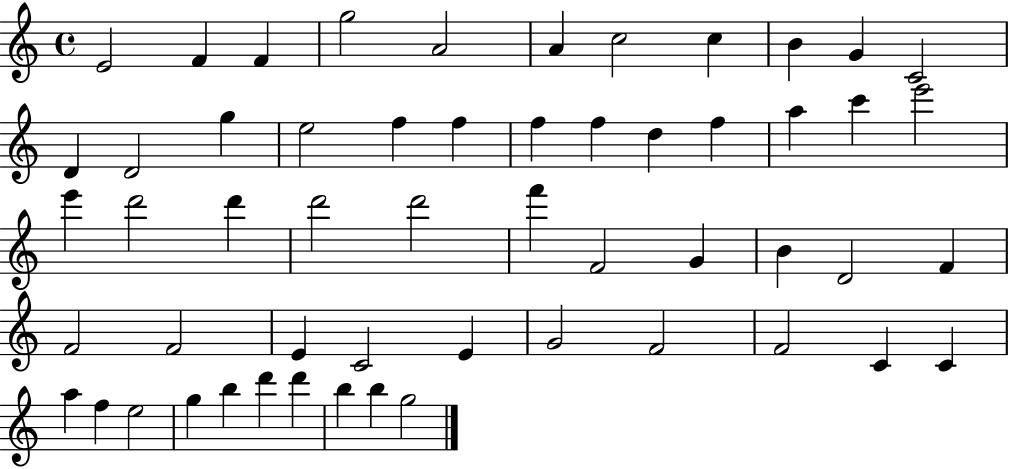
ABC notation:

X:1
T:
M:C
L:1/8
K:C
E4 F2 F2 | g4 A4 | A2 c4 c2 | B2 G2 C4 |
D2 D4 g2 | e4 f2 f2 | f2 f2 d2 f2 | a2 c'2 e'4 |
e'2 d'4 d'2 | d'4 d'4 | f'2 F4 G2 | B2 D4 F2 |
F4 F4 | E2 C4 E2 | G4 F4 | F4 C2 C2 |
a2 f2 e4 | g2 b2 d'2 d'2 | b2 b2 g4 |]